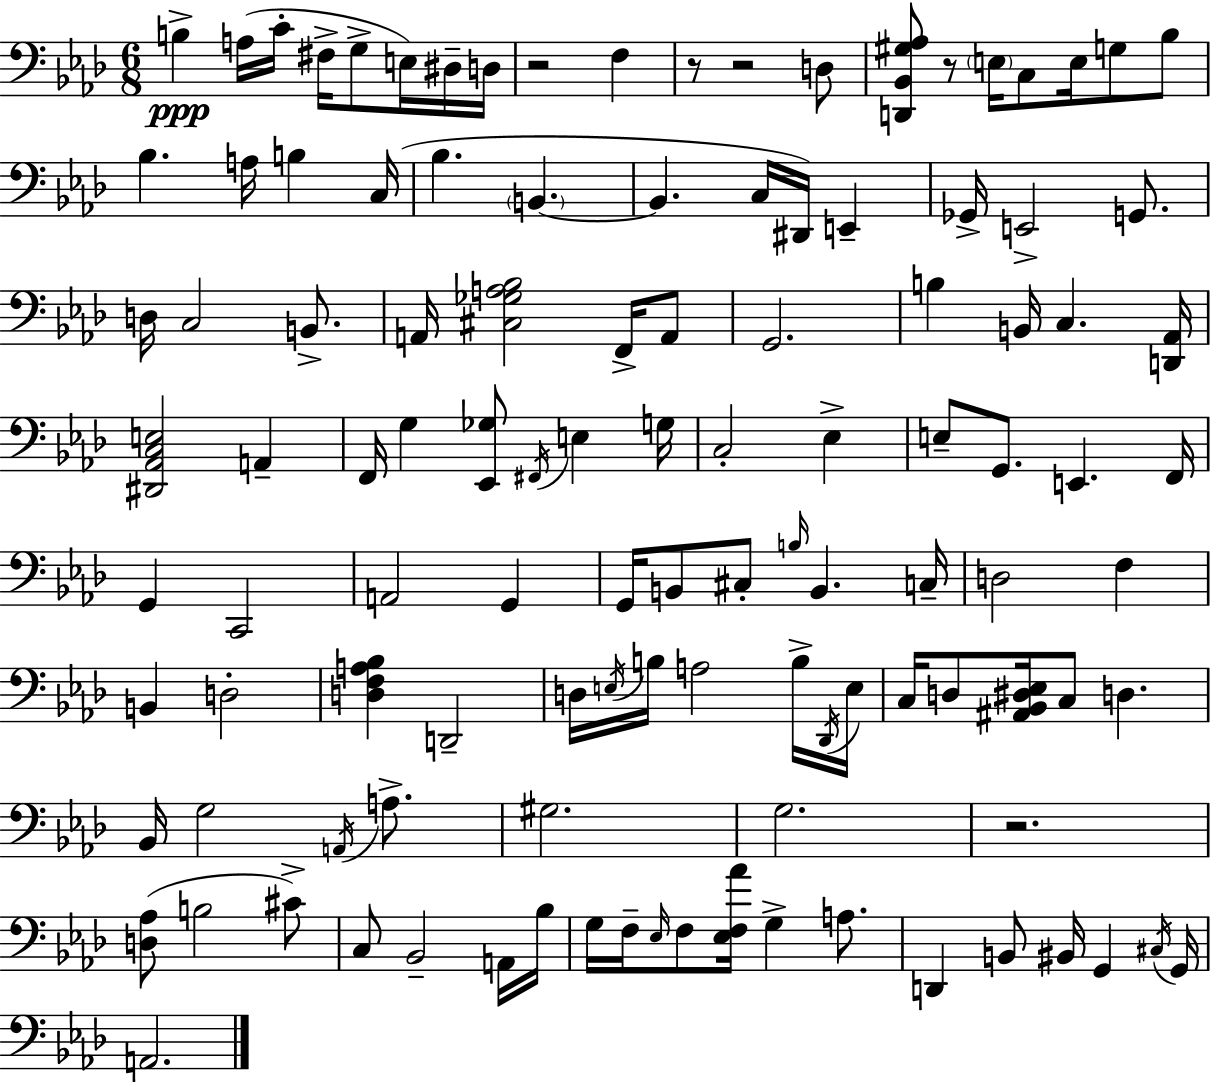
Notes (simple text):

B3/q A3/s C4/s F#3/s G3/e E3/s D#3/s D3/s R/h F3/q R/e R/h D3/e [D2,Bb2,G#3,Ab3]/e R/e E3/s C3/e E3/s G3/e Bb3/e Bb3/q. A3/s B3/q C3/s Bb3/q. B2/q. B2/q. C3/s D#2/s E2/q Gb2/s E2/h G2/e. D3/s C3/h B2/e. A2/s [C#3,Gb3,A3,Bb3]/h F2/s A2/e G2/h. B3/q B2/s C3/q. [D2,Ab2]/s [D#2,Ab2,C3,E3]/h A2/q F2/s G3/q [Eb2,Gb3]/e {F#2/s} E3/q G3/s C3/h Eb3/q E3/e G2/e. E2/q. F2/s G2/q C2/h A2/h G2/q G2/s B2/e C#3/e {B3/s} B2/q. C3/s D3/h F3/q B2/q D3/h [D3,F3,A3,Bb3]/q D2/h D3/s {E3/s} B3/s A3/h B3/s {Db2/s} E3/s C3/s D3/e [A#2,Bb2,D#3,Eb3]/s C3/e D3/q. Bb2/s G3/h {A2/s} A3/e. G#3/h. G3/h. R/h. [D3,Ab3]/e B3/h C#4/e C3/e Bb2/h A2/s Bb3/s G3/s F3/s {Eb3/s} F3/e [Eb3,F3,Ab4]/s G3/q A3/e. D2/q B2/e B#2/s G2/q {C#3/s} G2/s A2/h.